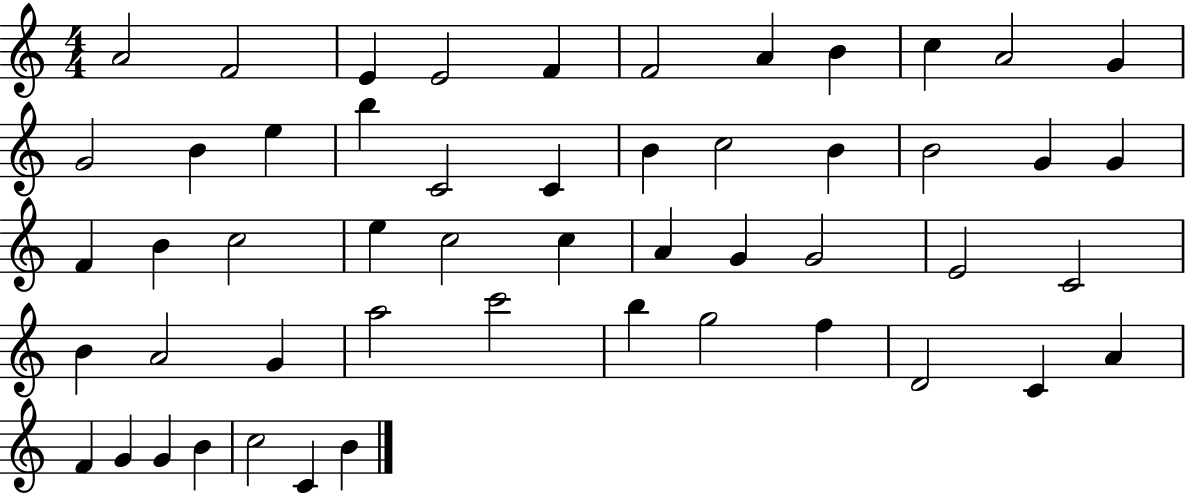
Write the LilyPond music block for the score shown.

{
  \clef treble
  \numericTimeSignature
  \time 4/4
  \key c \major
  a'2 f'2 | e'4 e'2 f'4 | f'2 a'4 b'4 | c''4 a'2 g'4 | \break g'2 b'4 e''4 | b''4 c'2 c'4 | b'4 c''2 b'4 | b'2 g'4 g'4 | \break f'4 b'4 c''2 | e''4 c''2 c''4 | a'4 g'4 g'2 | e'2 c'2 | \break b'4 a'2 g'4 | a''2 c'''2 | b''4 g''2 f''4 | d'2 c'4 a'4 | \break f'4 g'4 g'4 b'4 | c''2 c'4 b'4 | \bar "|."
}